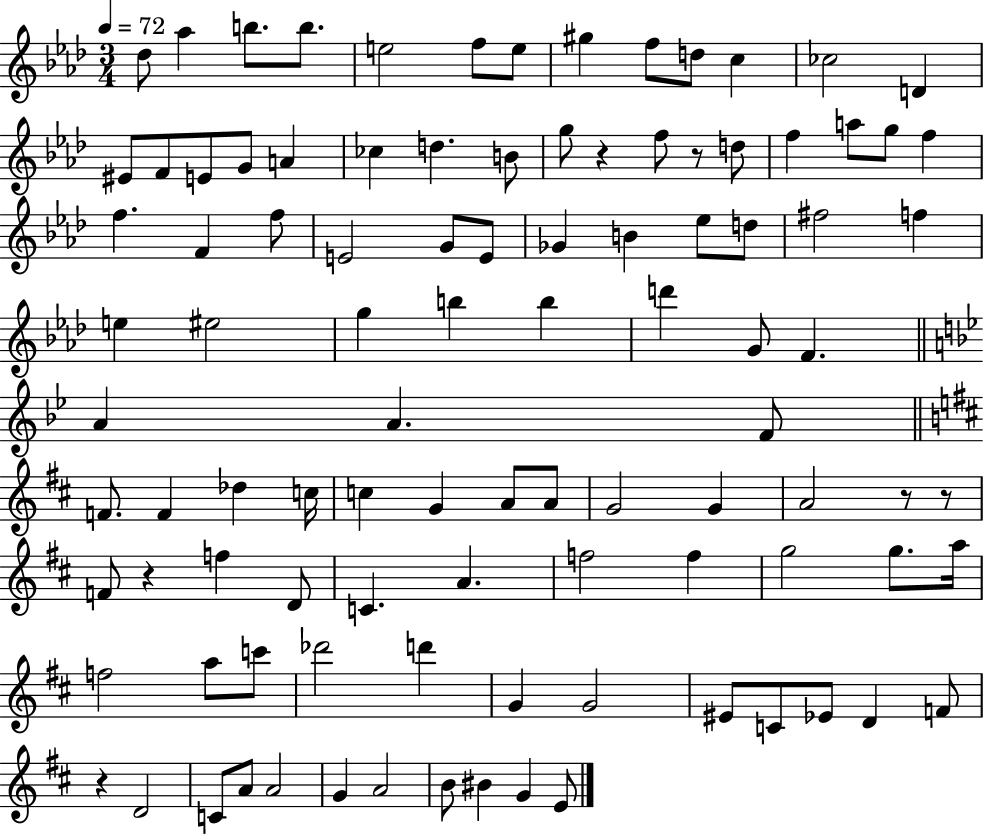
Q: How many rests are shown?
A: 6